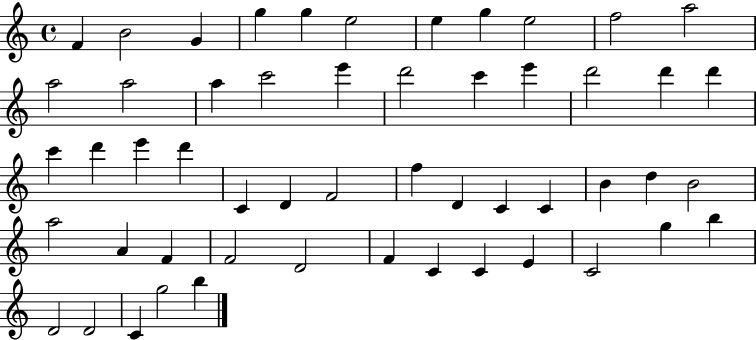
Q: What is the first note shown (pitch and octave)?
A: F4